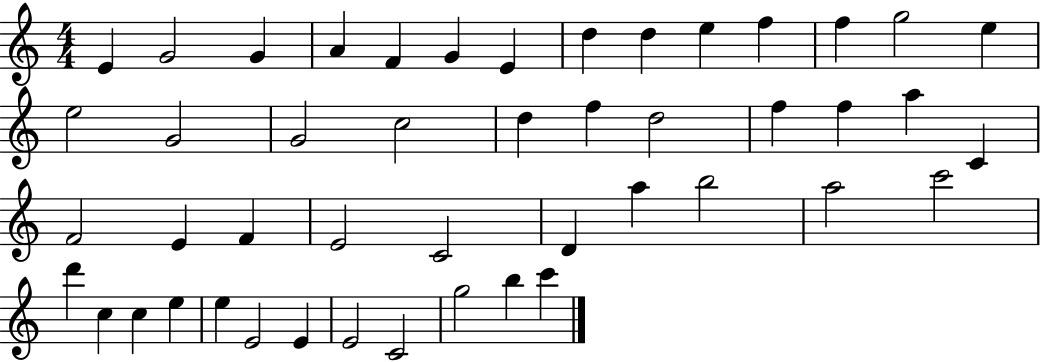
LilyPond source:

{
  \clef treble
  \numericTimeSignature
  \time 4/4
  \key c \major
  e'4 g'2 g'4 | a'4 f'4 g'4 e'4 | d''4 d''4 e''4 f''4 | f''4 g''2 e''4 | \break e''2 g'2 | g'2 c''2 | d''4 f''4 d''2 | f''4 f''4 a''4 c'4 | \break f'2 e'4 f'4 | e'2 c'2 | d'4 a''4 b''2 | a''2 c'''2 | \break d'''4 c''4 c''4 e''4 | e''4 e'2 e'4 | e'2 c'2 | g''2 b''4 c'''4 | \break \bar "|."
}